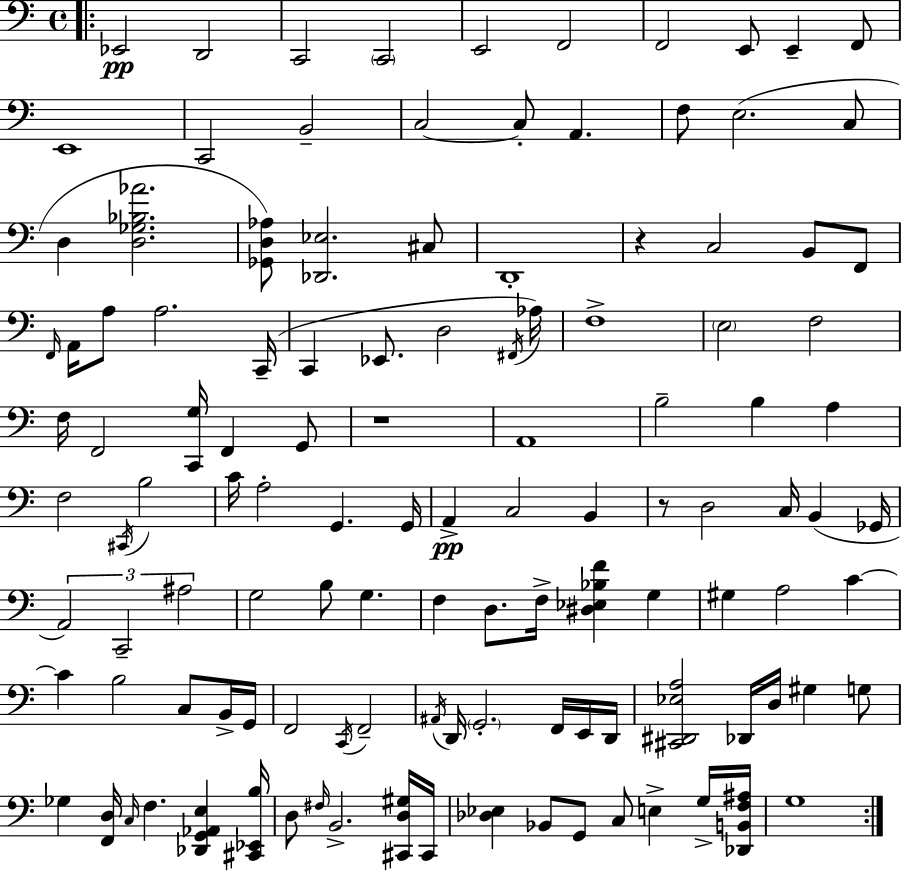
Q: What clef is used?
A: bass